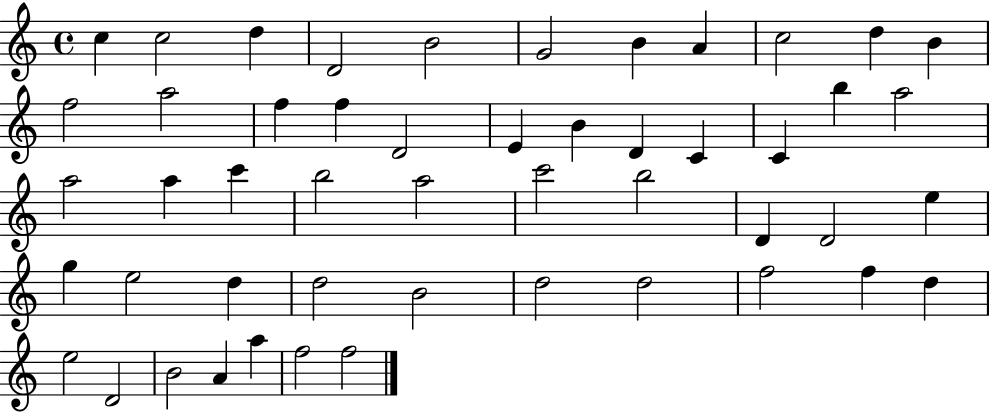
{
  \clef treble
  \time 4/4
  \defaultTimeSignature
  \key c \major
  c''4 c''2 d''4 | d'2 b'2 | g'2 b'4 a'4 | c''2 d''4 b'4 | \break f''2 a''2 | f''4 f''4 d'2 | e'4 b'4 d'4 c'4 | c'4 b''4 a''2 | \break a''2 a''4 c'''4 | b''2 a''2 | c'''2 b''2 | d'4 d'2 e''4 | \break g''4 e''2 d''4 | d''2 b'2 | d''2 d''2 | f''2 f''4 d''4 | \break e''2 d'2 | b'2 a'4 a''4 | f''2 f''2 | \bar "|."
}